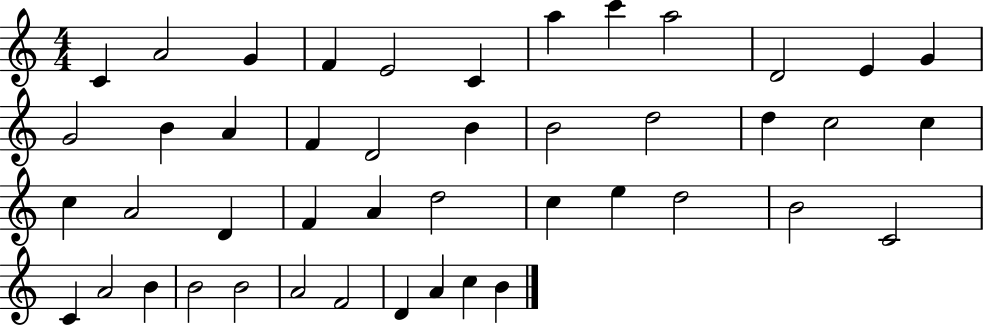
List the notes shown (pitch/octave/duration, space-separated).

C4/q A4/h G4/q F4/q E4/h C4/q A5/q C6/q A5/h D4/h E4/q G4/q G4/h B4/q A4/q F4/q D4/h B4/q B4/h D5/h D5/q C5/h C5/q C5/q A4/h D4/q F4/q A4/q D5/h C5/q E5/q D5/h B4/h C4/h C4/q A4/h B4/q B4/h B4/h A4/h F4/h D4/q A4/q C5/q B4/q